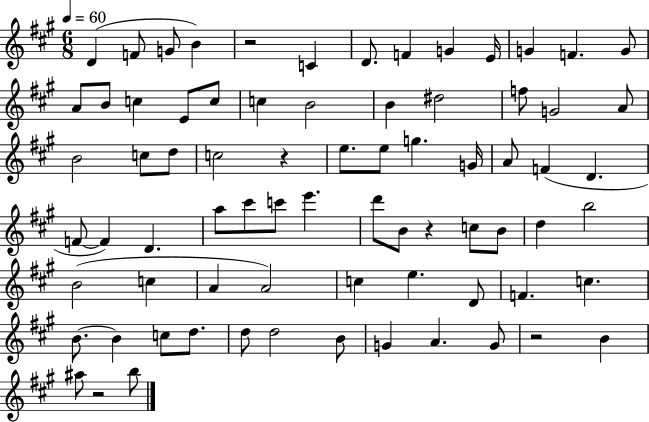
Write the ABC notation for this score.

X:1
T:
M:6/8
L:1/8
Q:1/4=60
K:A
(D2 =F =G B2) | z4 =C2 | D3/2 =F2 =G2 E/2 | =G2 =F3 =G |
A B =c2 E =c | =c2 B4 | B2 ^d4 | =f =G4 A |
B4 =c d | =c4 z2 | e3/2 e =g3 =G/2 | A (=F2 D3 |
=F- =F2) D3 | a c' =c' e'3 | d' B z2 =c B | d2 b4 |
(B4 =c2 | A2 A4) | =c2 e3 D | =F3 =c3 |
B3/2- B2 =c d3/2 | d d4 B | =G2 A3 =G | z4 B2 |
^a z4 b |]